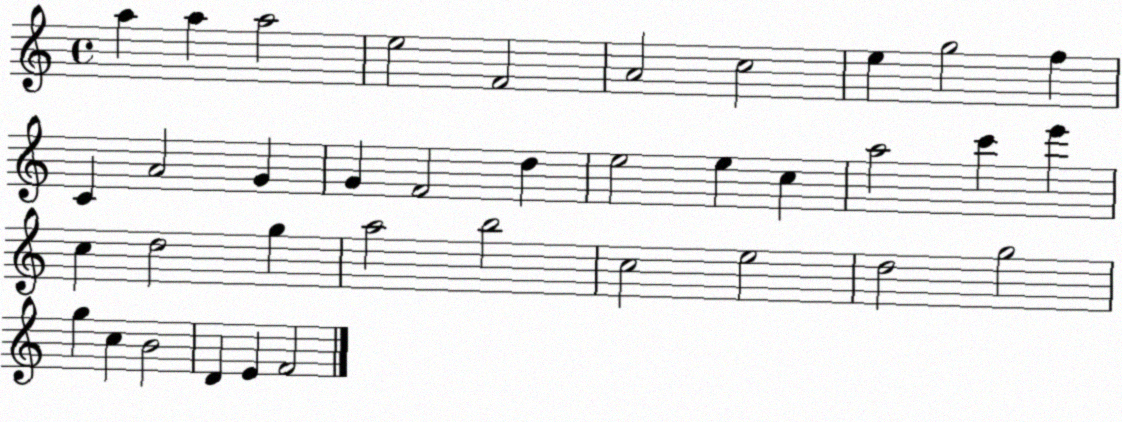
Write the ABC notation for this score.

X:1
T:
M:C
L:1/8
K:C
a2 a2 a4 | e4 F4 | A4 c4 | e2 g4 f2 |
C2 A4 G2 | G2 F4 d2 | e4 e2 c2 | a4 c'2 e'2 |
c2 d4 g2 | a4 b4 | c4 e4 | d4 g4 |
g2 c2 B4 | D2 E2 F4 |]